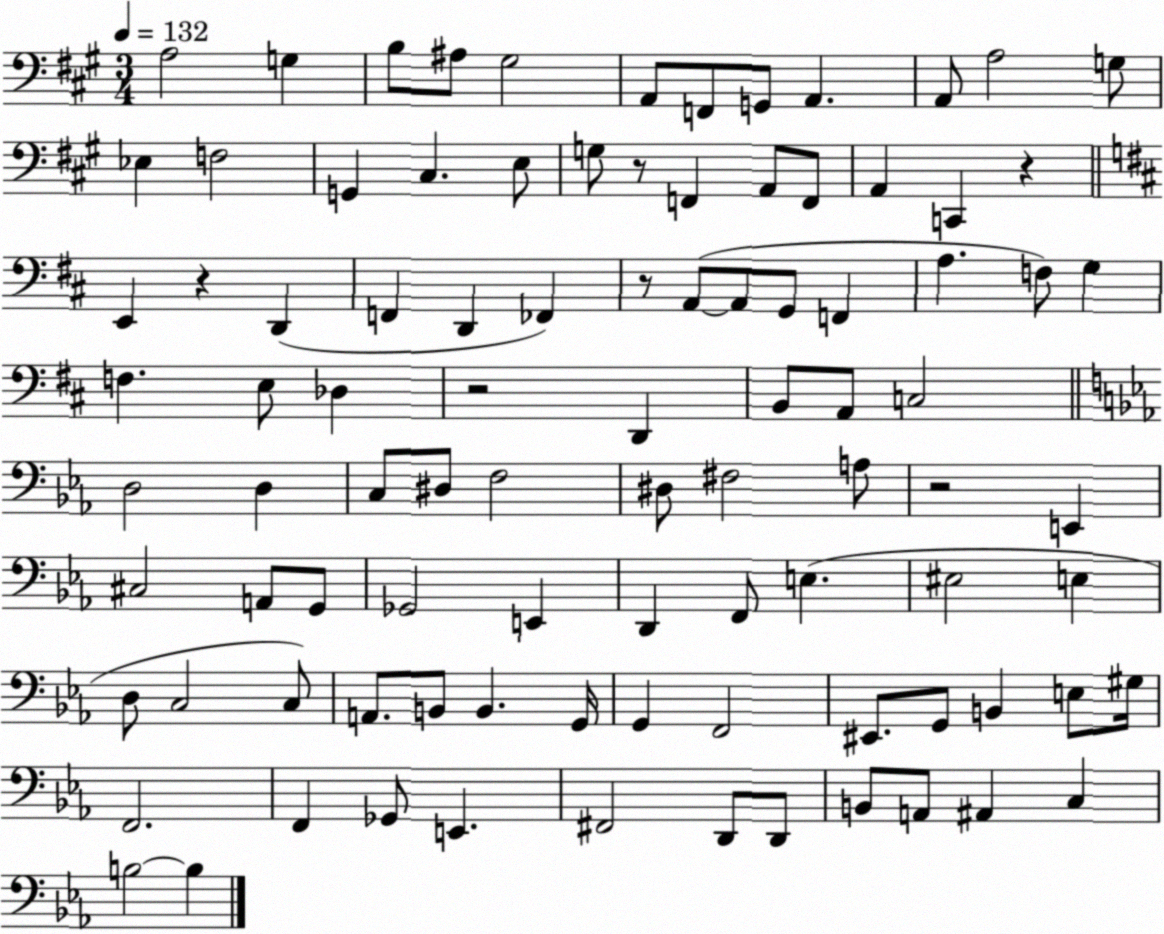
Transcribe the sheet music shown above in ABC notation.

X:1
T:
M:3/4
L:1/8
Q:1/4=132
K:A clef=bass
A,4 =G,2 | B, ^A, G,4 | A,, =F,, =G,, A,,3 | A,, A,4 =G, |
_E,2 =F,4 | =G,,2 C,3 E, | =G, z =F,,2 A,, =F,, | A,,2 =C,,2 z2 ||
K:D clef=bass
E,,2 z2 (D,,2 | =F,,2 D,,2 _F,,2) | z (A,,- A,, G,, =F,,2 | A,3 =F,) G,2 |
=F,3 E, _D,2 | z4 D,,2 | B,, A,, =C,4 ||
K:Eb clef=bass
D,4 D,2 | C, ^D, F,4 | ^D, ^F,4 =A, | z4 =E,,2 |
^C,4 =A,, G,, | _G,,4 =E,,2 | D,,2 F,, (=E,3 | ^E,4 =E,2 |
D, C,4 C,) | =A,,3/2 =B,, =B,,3 G,,/2 | G,,2 F,,4 | ^E,,3/2 G,, =B,,2 =E, ^G,/2 |
F,,6 | F,,2 _G,, =E,,3 | ^F,,4 D,, D,, | =B,, =A,, ^A,,2 C,2 |
=B,4- =B,2 |]